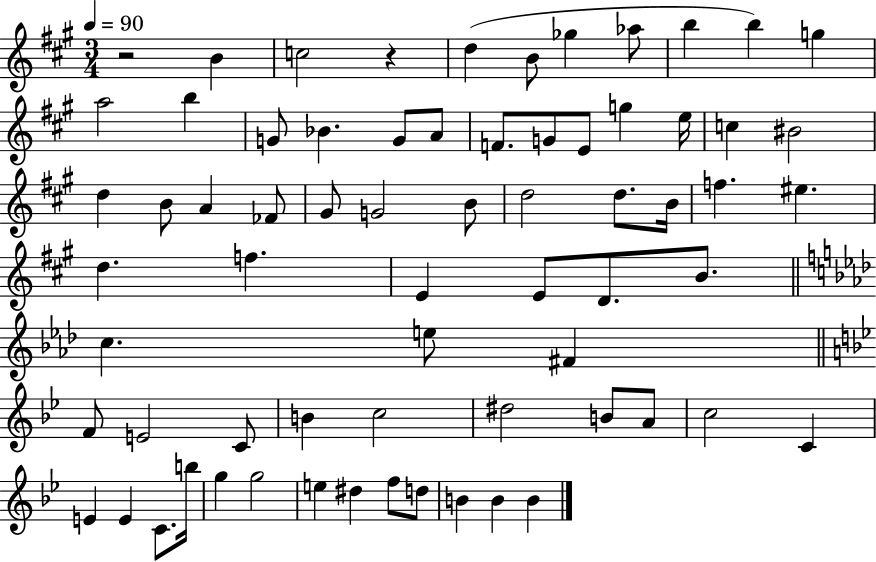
{
  \clef treble
  \numericTimeSignature
  \time 3/4
  \key a \major
  \tempo 4 = 90
  r2 b'4 | c''2 r4 | d''4( b'8 ges''4 aes''8 | b''4 b''4) g''4 | \break a''2 b''4 | g'8 bes'4. g'8 a'8 | f'8. g'8 e'8 g''4 e''16 | c''4 bis'2 | \break d''4 b'8 a'4 fes'8 | gis'8 g'2 b'8 | d''2 d''8. b'16 | f''4. eis''4. | \break d''4. f''4. | e'4 e'8 d'8. b'8. | \bar "||" \break \key aes \major c''4. e''8 fis'4 | \bar "||" \break \key bes \major f'8 e'2 c'8 | b'4 c''2 | dis''2 b'8 a'8 | c''2 c'4 | \break e'4 e'4 c'8. b''16 | g''4 g''2 | e''4 dis''4 f''8 d''8 | b'4 b'4 b'4 | \break \bar "|."
}